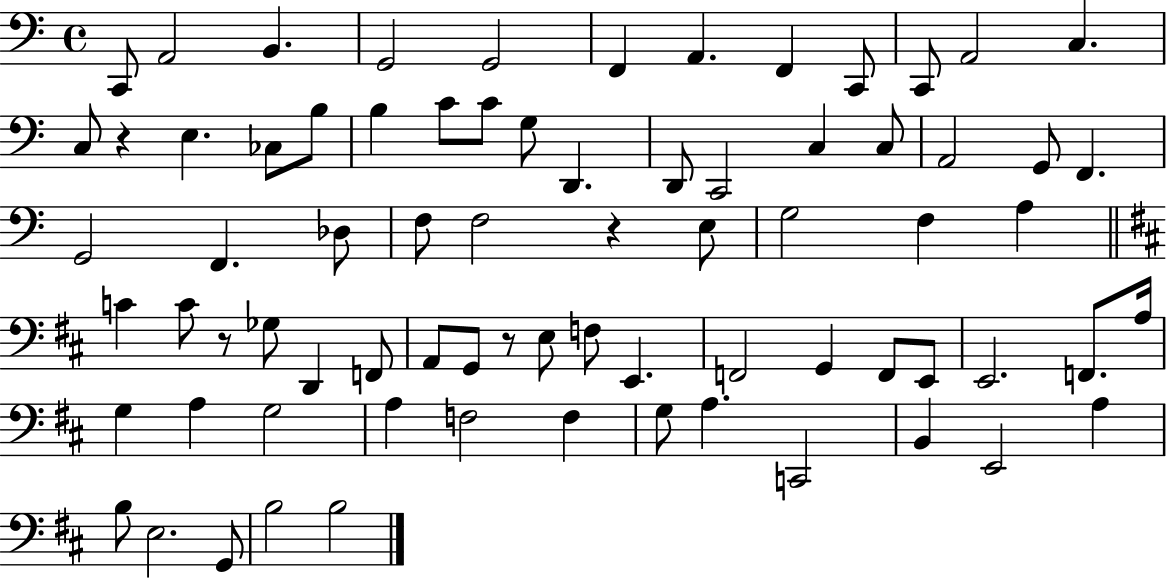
C2/e A2/h B2/q. G2/h G2/h F2/q A2/q. F2/q C2/e C2/e A2/h C3/q. C3/e R/q E3/q. Cb3/e B3/e B3/q C4/e C4/e G3/e D2/q. D2/e C2/h C3/q C3/e A2/h G2/e F2/q. G2/h F2/q. Db3/e F3/e F3/h R/q E3/e G3/h F3/q A3/q C4/q C4/e R/e Gb3/e D2/q F2/e A2/e G2/e R/e E3/e F3/e E2/q. F2/h G2/q F2/e E2/e E2/h. F2/e. A3/s G3/q A3/q G3/h A3/q F3/h F3/q G3/e A3/q. C2/h B2/q E2/h A3/q B3/e E3/h. G2/e B3/h B3/h